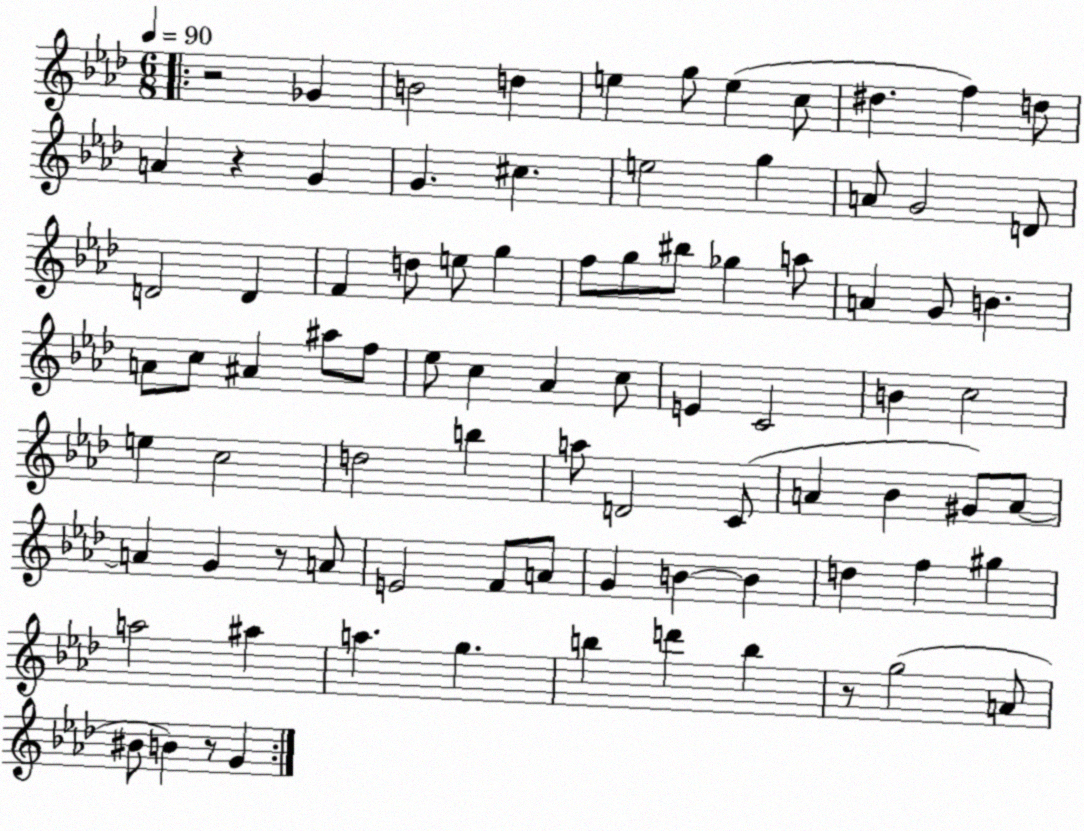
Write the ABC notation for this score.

X:1
T:
M:6/8
L:1/8
Q:1/4=90
K:Ab
|: z4 _G2 | =B4 =d2 | =e2 g (=e2 c | ^d3 f2) =d |
=A2 z2 G2 | G3 ^c3 | =e4 g2 | =A G4 =D |
=D4 =D2 | F2 =d =e g2 | f g ^b _g2 =a | =A2 G =B3 |
=A c ^A2 ^a f | e c2 A2 c | =E2 C4 | =B2 c4 |
=e2 c4 | =d4 =b2 | =a =D4 (C | =A2 B2 ^G) =A- |
=A2 G2 z =A | =E4 F =A | G2 =B2- =B2 | =d2 f2 ^g2 |
=a4 ^a2 | =a3 g3 | =b2 =d'2 =b2 | z (g4 =A |
^B =B2) z G2 :|